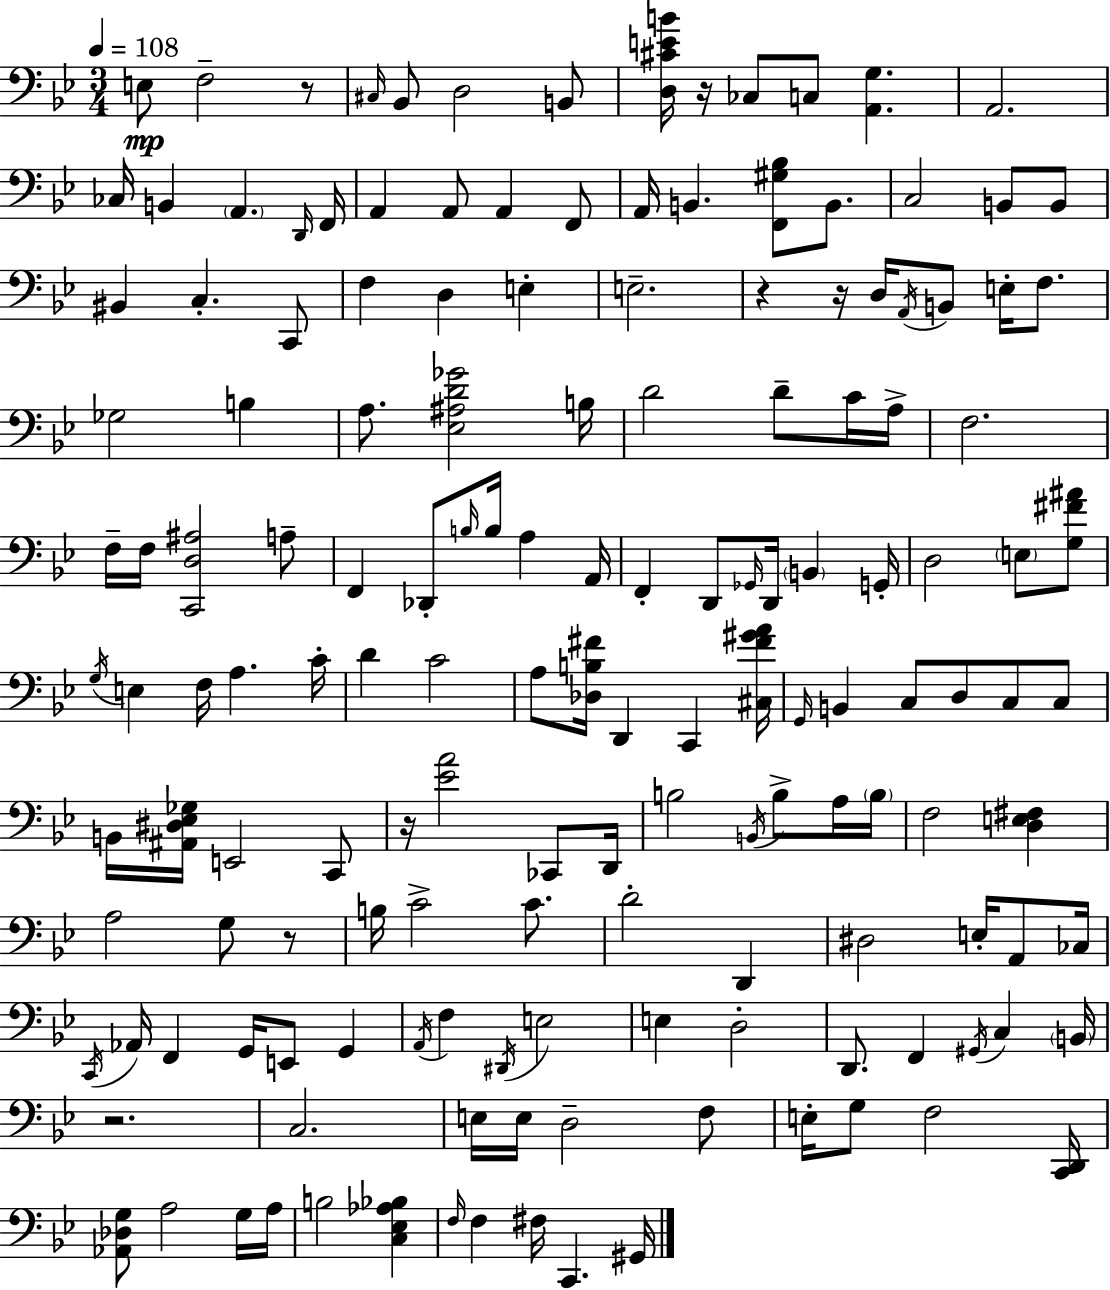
E3/e F3/h R/e {C#3/s} Bb2/e D3/h B2/e [D3,C#4,E4,B4]/s R/s Cb3/e C3/e [A2,G3]/q. A2/h. Cb3/s B2/q A2/q. {D2/s} F2/s A2/q A2/e A2/q F2/e A2/s B2/q. [F2,G#3,Bb3]/e B2/e. C3/h B2/e B2/e B#2/q C3/q. C2/e F3/q D3/q E3/q E3/h. R/q R/s D3/s {A2/s} B2/e E3/s F3/e. Gb3/h B3/q A3/e. [Eb3,A#3,D4,Gb4]/h B3/s D4/h D4/e C4/s A3/s F3/h. F3/s F3/s [C2,D3,A#3]/h A3/e F2/q Db2/e {B3/s} B3/s A3/q A2/s F2/q D2/e {Gb2/s} D2/s B2/q G2/s D3/h E3/e [G3,F#4,A#4]/e {G3/s} E3/q F3/s A3/q. C4/s D4/q C4/h A3/e [Db3,B3,F#4]/s D2/q C2/q [C#3,F#4,G#4,A4]/s {G2/s} B2/q C3/e D3/e C3/e C3/e B2/s [A#2,D#3,Eb3,Gb3]/s E2/h C2/e R/s [Eb4,A4]/h Cb2/e D2/s B3/h {B2/s} B3/e A3/s B3/s F3/h [D3,E3,F#3]/q A3/h G3/e R/e B3/s C4/h C4/e. D4/h D2/q D#3/h E3/s A2/e Cb3/s {C2/s} Ab2/s F2/q G2/s E2/e G2/q {A2/s} F3/q {D#2/s} E3/h E3/q D3/h D2/e. F2/q {G#2/s} C3/q B2/s R/h. C3/h. E3/s E3/s D3/h F3/e E3/s G3/e F3/h [C2,D2]/s [Ab2,Db3,G3]/e A3/h G3/s A3/s B3/h [C3,Eb3,Ab3,Bb3]/q {F3/s} F3/q F#3/s C2/q. G#2/s